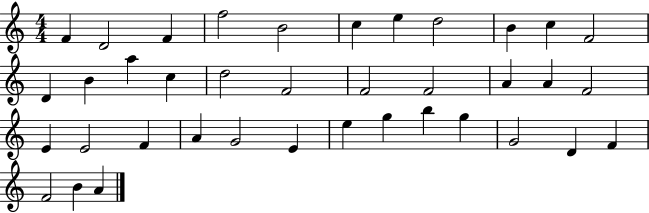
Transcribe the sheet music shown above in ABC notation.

X:1
T:
M:4/4
L:1/8
K:C
F2 D4 F2 | f4 B4 | c2 e2 d4 | B2 c2 F4 |
D2 B2 a2 c2 | d4 F4 | F4 F4 | A2 A2 F4 |
E2 E4 F2 | A2 G4 E2 | e2 g2 b2 g2 | G4 D2 F2 |
F4 B2 A2 |]